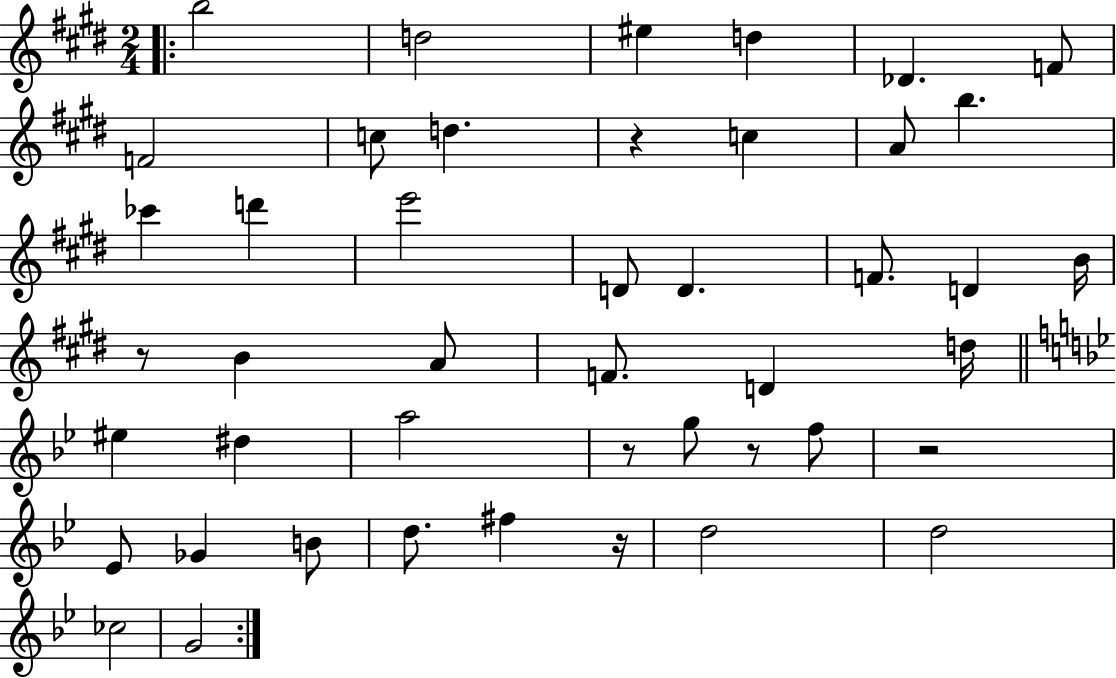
{
  \clef treble
  \numericTimeSignature
  \time 2/4
  \key e \major
  \repeat volta 2 { \bar ".|:" b''2 | d''2 | eis''4 d''4 | des'4. f'8 | \break f'2 | c''8 d''4. | r4 c''4 | a'8 b''4. | \break ces'''4 d'''4 | e'''2 | d'8 d'4. | f'8. d'4 b'16 | \break r8 b'4 a'8 | f'8. d'4 d''16 | \bar "||" \break \key g \minor eis''4 dis''4 | a''2 | r8 g''8 r8 f''8 | r2 | \break ees'8 ges'4 b'8 | d''8. fis''4 r16 | d''2 | d''2 | \break ces''2 | g'2 | }
}